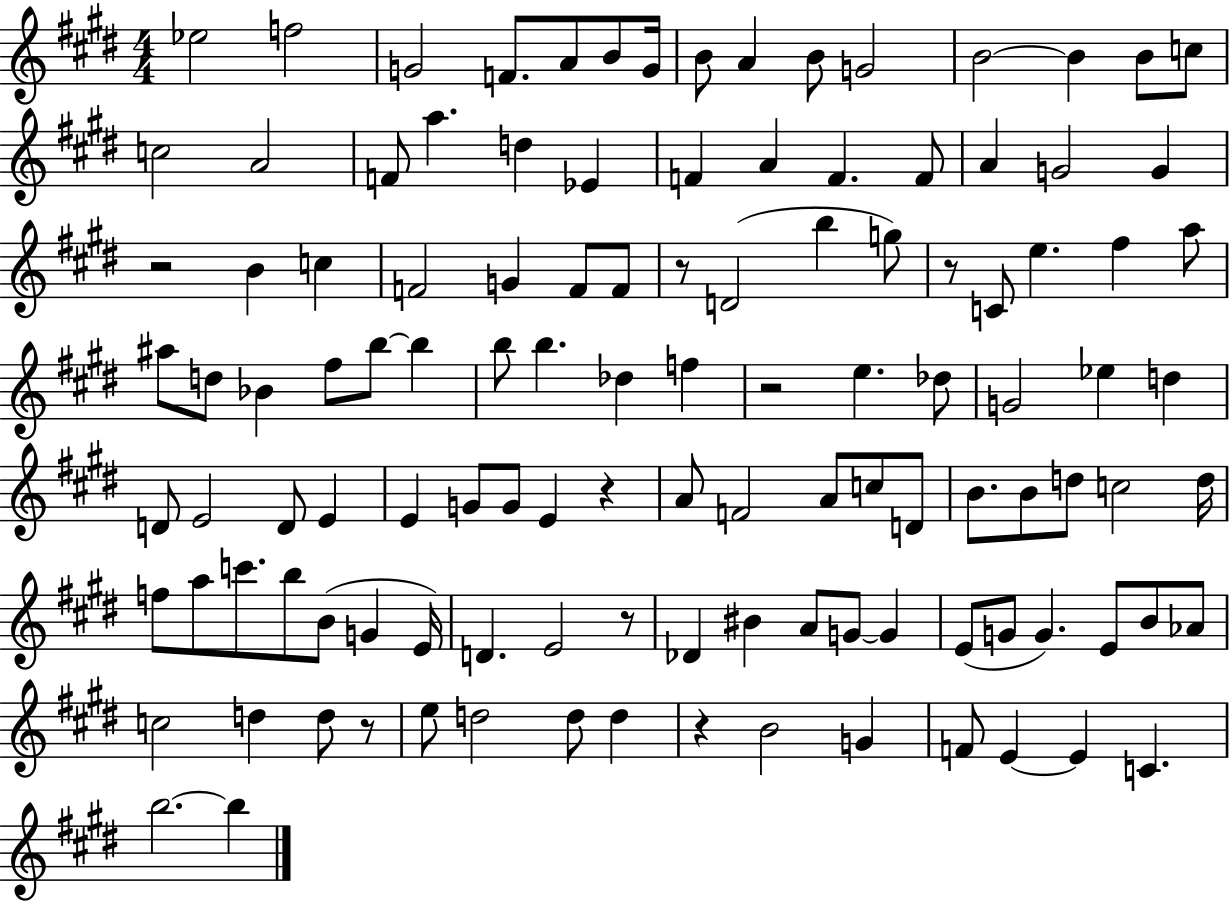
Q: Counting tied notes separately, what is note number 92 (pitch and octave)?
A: E4